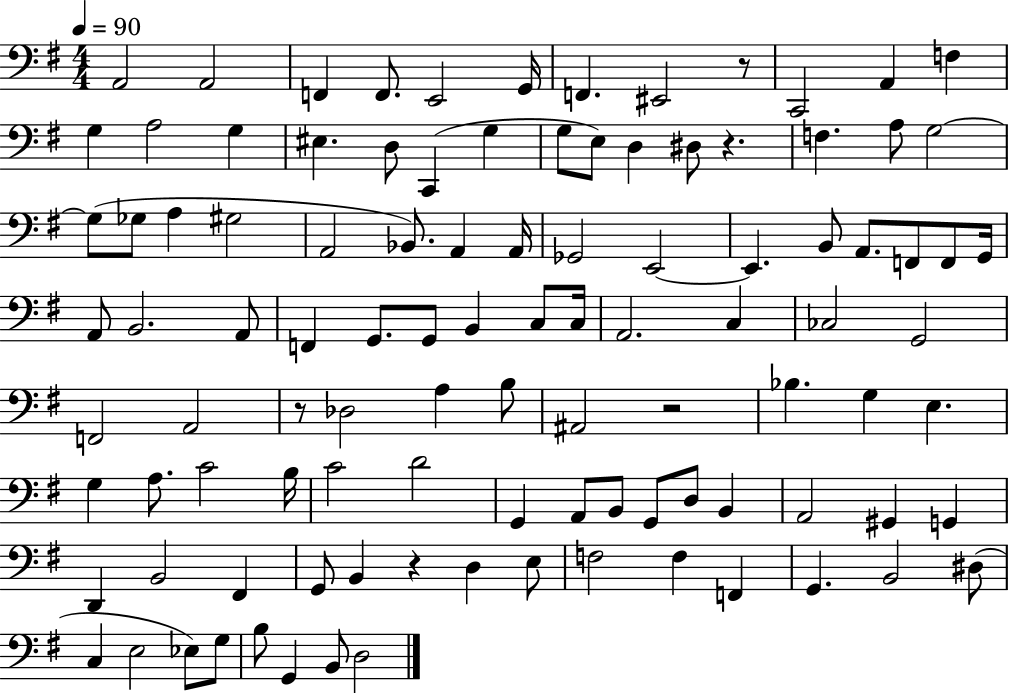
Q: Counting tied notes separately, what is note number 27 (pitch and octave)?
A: Gb3